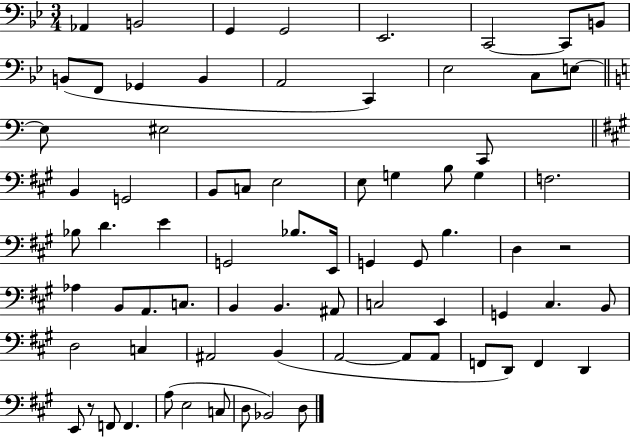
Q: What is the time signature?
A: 3/4